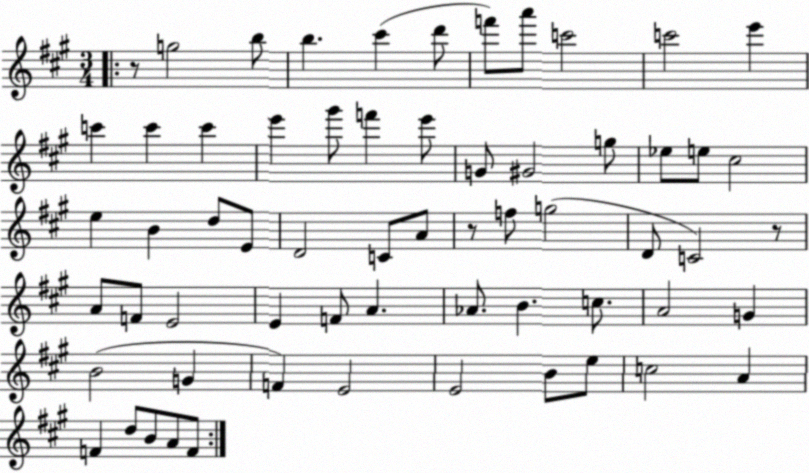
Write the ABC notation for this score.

X:1
T:
M:3/4
L:1/8
K:A
|: z =g4 b | b3 (c'2 d' | =f') a' =c'4 | =c'4 e'2 |
=c'2 =c'2 =c'2 | e'2 g' =f'2 e' | =G ^G4 =g | _e =e c4 |
e2 B2 d E | D4 =C A | z =f (=g4 | D =C4) z |
A =F E4 | E2 =F A3 | _A3/2 B3 =c3/2 | A4 =G2 |
(B4 =G2 | =F2) E4 | E4 B e | =c4 A2 |
=F2 d B A =F :|